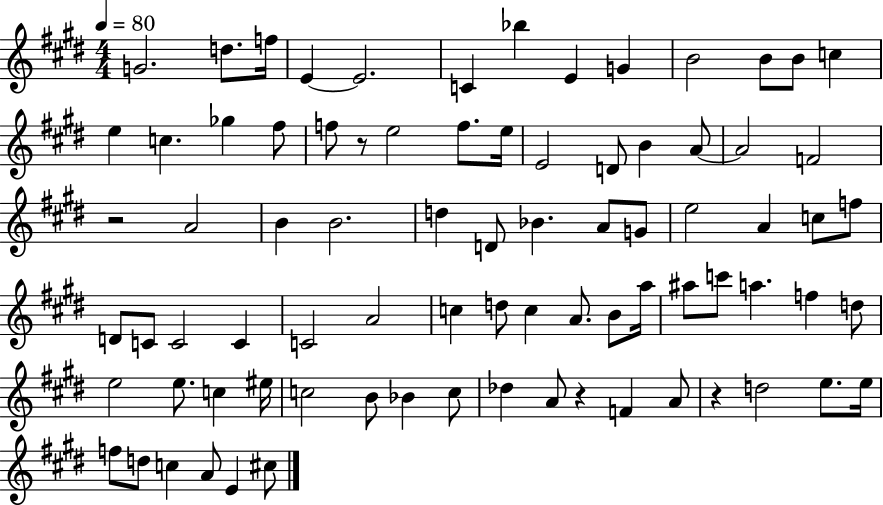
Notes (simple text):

G4/h. D5/e. F5/s E4/q E4/h. C4/q Bb5/q E4/q G4/q B4/h B4/e B4/e C5/q E5/q C5/q. Gb5/q F#5/e F5/e R/e E5/h F5/e. E5/s E4/h D4/e B4/q A4/e A4/h F4/h R/h A4/h B4/q B4/h. D5/q D4/e Bb4/q. A4/e G4/e E5/h A4/q C5/e F5/e D4/e C4/e C4/h C4/q C4/h A4/h C5/q D5/e C5/q A4/e. B4/e A5/s A#5/e C6/e A5/q. F5/q D5/e E5/h E5/e. C5/q E#5/s C5/h B4/e Bb4/q C5/e Db5/q A4/e R/q F4/q A4/e R/q D5/h E5/e. E5/s F5/e D5/e C5/q A4/e E4/q C#5/e